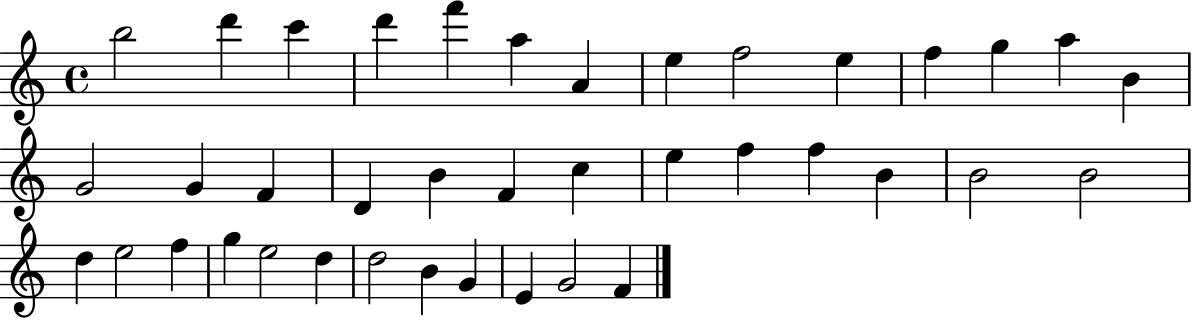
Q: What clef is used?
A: treble